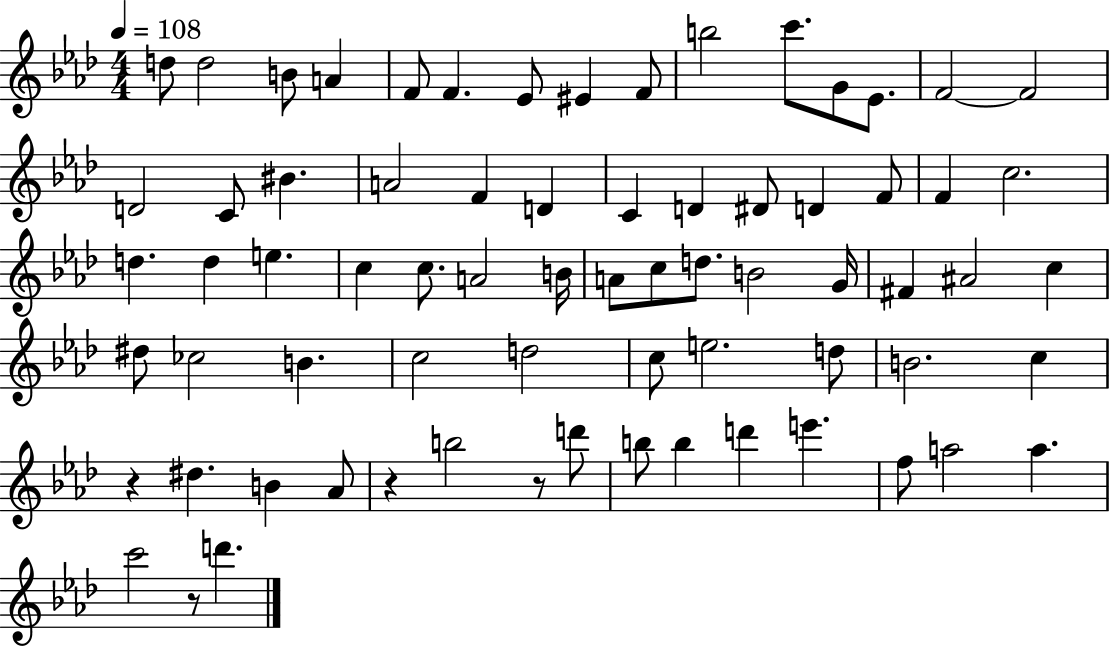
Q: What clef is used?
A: treble